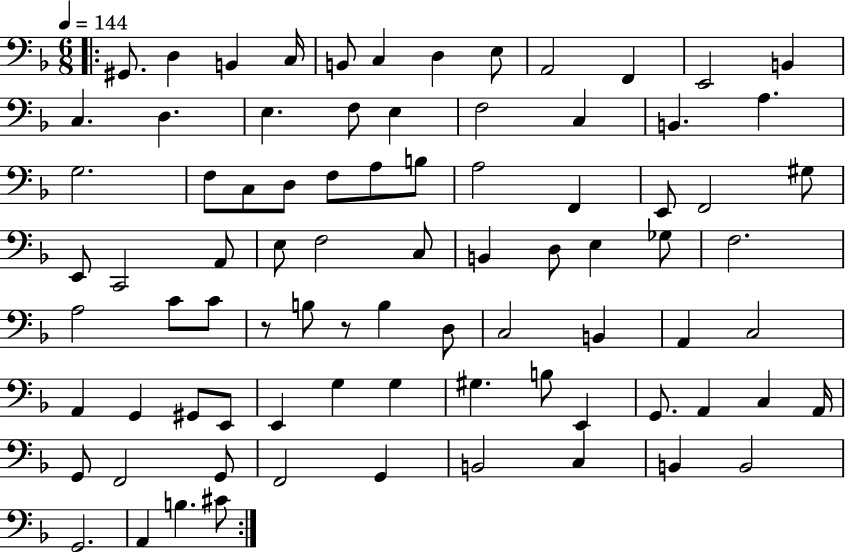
{
  \clef bass
  \numericTimeSignature
  \time 6/8
  \key f \major
  \tempo 4 = 144
  \repeat volta 2 { \bar ".|:" gis,8. d4 b,4 c16 | b,8 c4 d4 e8 | a,2 f,4 | e,2 b,4 | \break c4. d4. | e4. f8 e4 | f2 c4 | b,4. a4. | \break g2. | f8 c8 d8 f8 a8 b8 | a2 f,4 | e,8 f,2 gis8 | \break e,8 c,2 a,8 | e8 f2 c8 | b,4 d8 e4 ges8 | f2. | \break a2 c'8 c'8 | r8 b8 r8 b4 d8 | c2 b,4 | a,4 c2 | \break a,4 g,4 gis,8 e,8 | e,4 g4 g4 | gis4. b8 e,4 | g,8. a,4 c4 a,16 | \break g,8 f,2 g,8 | f,2 g,4 | b,2 c4 | b,4 b,2 | \break g,2. | a,4 b4. cis'8 | }
}